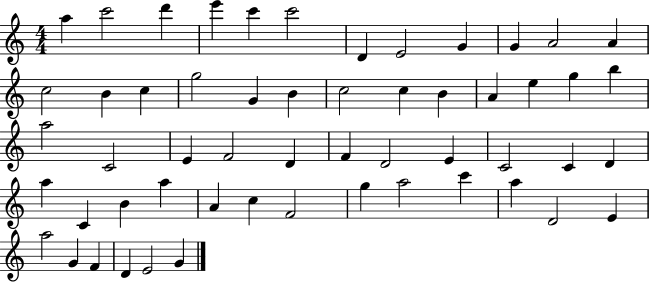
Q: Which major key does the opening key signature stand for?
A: C major